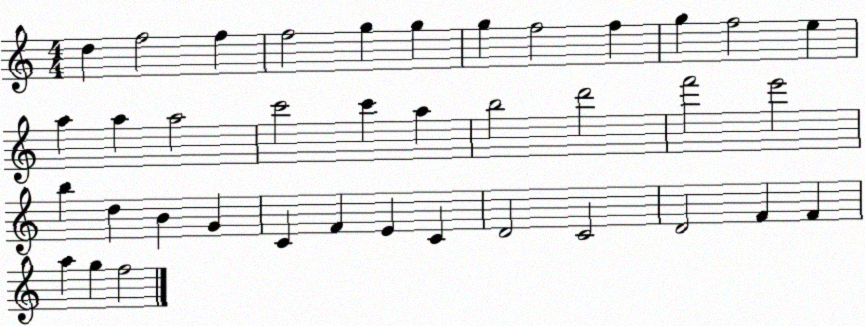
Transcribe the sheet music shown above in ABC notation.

X:1
T:
M:4/4
L:1/8
K:C
d2 f4 f2 | f4 g2 g2 | g2 f4 f2 | g2 f4 e2 |
a2 a2 a4 | c'4 c'2 a2 | b4 d'4 | f'4 e'4 |
b2 d2 B2 G2 | C2 F2 E2 C2 | D4 C4 | D4 F2 F2 |
a2 g2 f4 |]